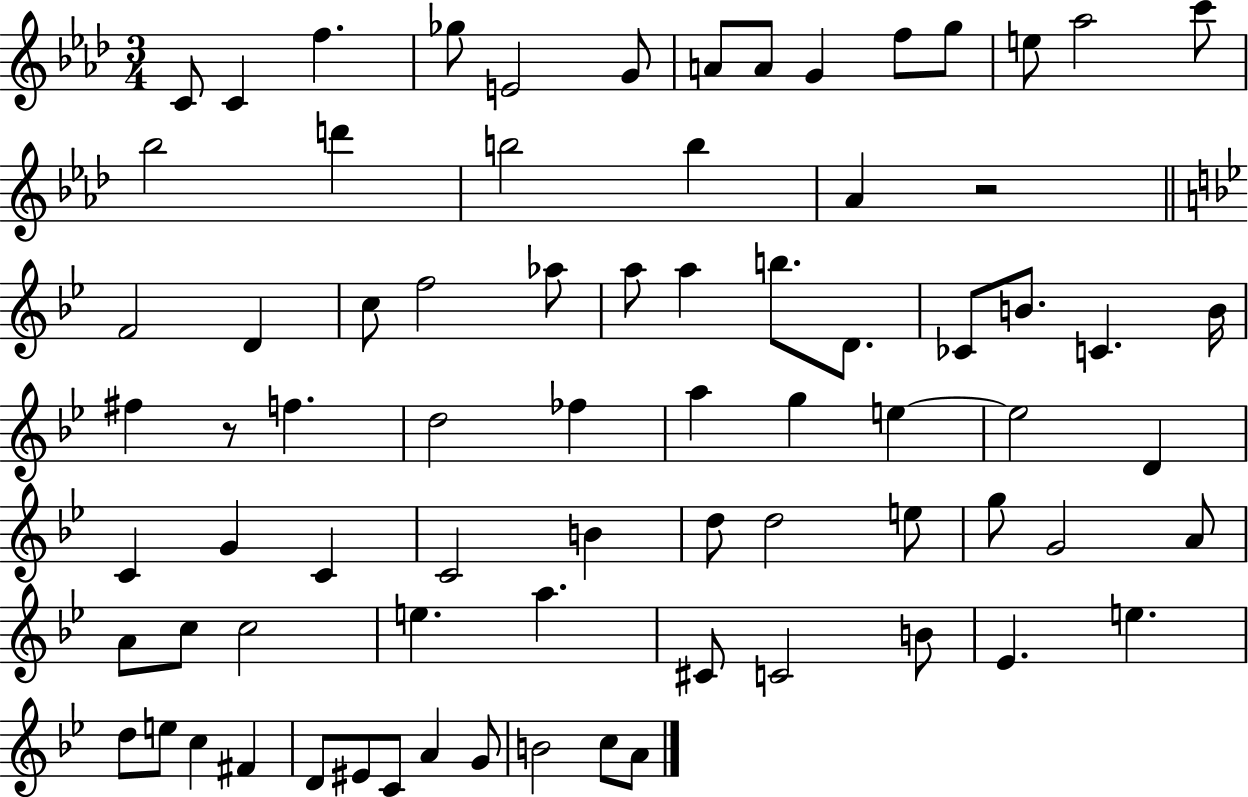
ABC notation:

X:1
T:
M:3/4
L:1/8
K:Ab
C C2 f3 | _g =E4 =G | =A =A G2 f g | =e a4 c' |
b4 =d'2 | =b4 =b2 | A2 z4 ||
K:Gm
F4 D2 | c f4 _a | a a2 =b3/2 D3/2 | _C =B3/2 =C3 =B/2 |
^f2 z =f3 | d4 _f2 | a2 g2 =e2- | =e4 D2 |
C2 G2 C2 | C4 =B2 | d d4 =e | g G4 A |
A c c4 | =e3 a3 | ^C =C4 =B | E3 =e3 |
d =e c2 ^F2 | D ^E C A2 G | =B4 c A |]